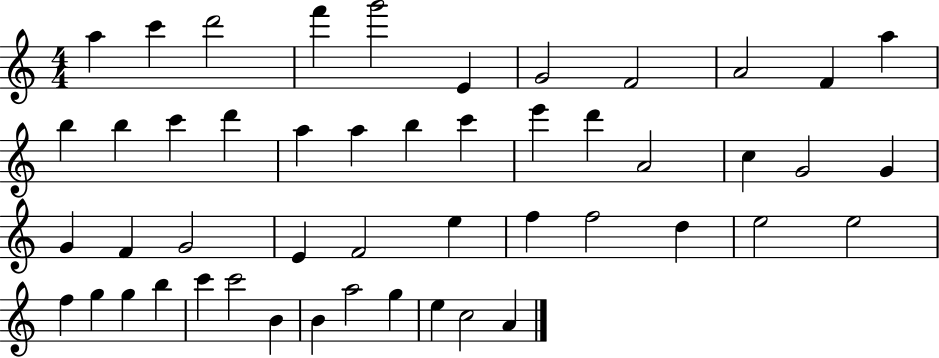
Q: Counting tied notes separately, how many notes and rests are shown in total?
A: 49